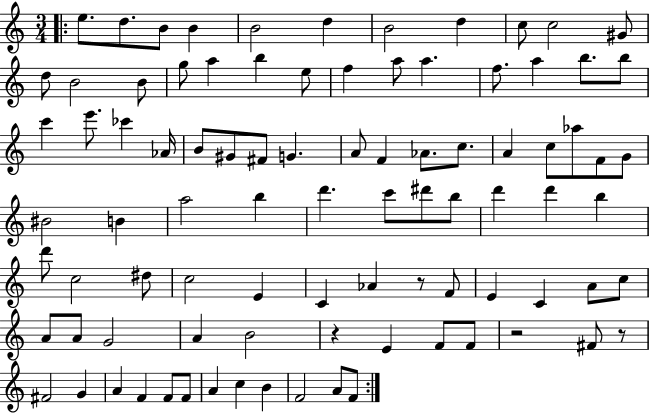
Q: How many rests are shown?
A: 4